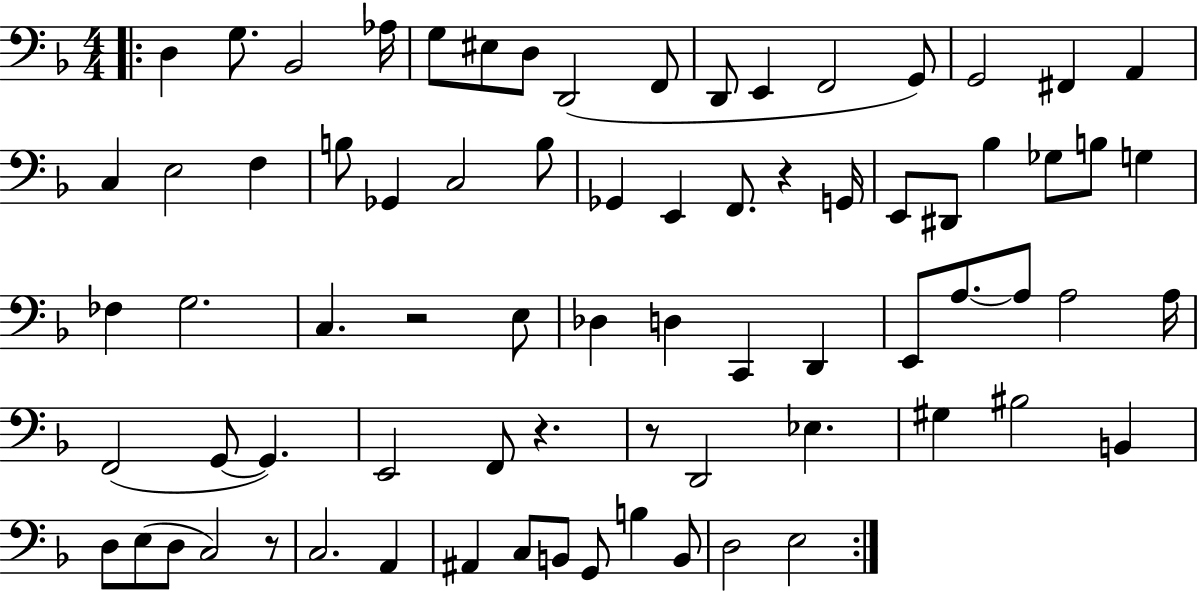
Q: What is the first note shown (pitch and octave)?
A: D3